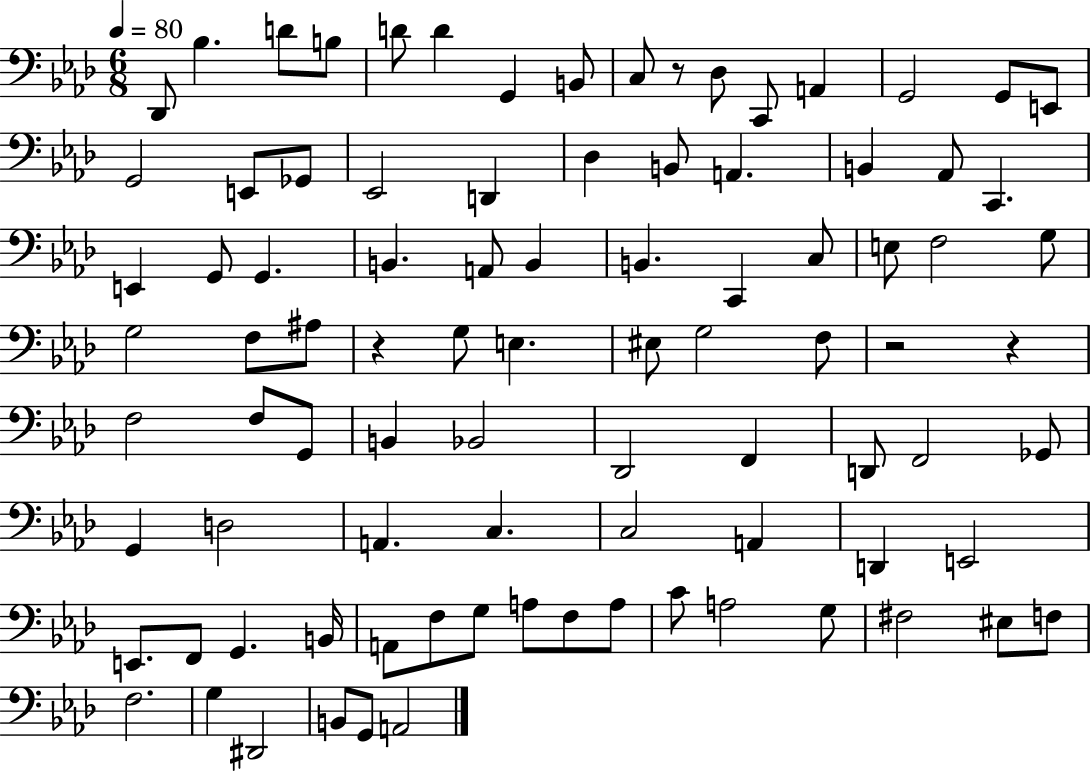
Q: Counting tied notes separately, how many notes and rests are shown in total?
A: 90